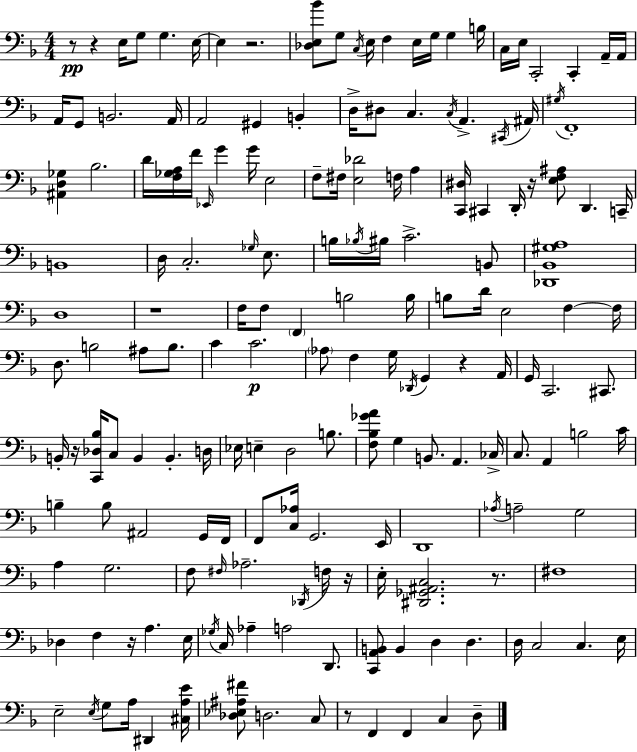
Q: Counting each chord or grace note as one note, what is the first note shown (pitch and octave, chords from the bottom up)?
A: E3